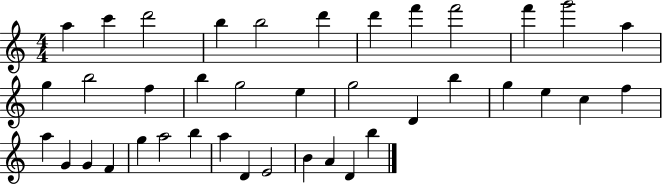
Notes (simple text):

A5/q C6/q D6/h B5/q B5/h D6/q D6/q F6/q F6/h F6/q G6/h A5/q G5/q B5/h F5/q B5/q G5/h E5/q G5/h D4/q B5/q G5/q E5/q C5/q F5/q A5/q G4/q G4/q F4/q G5/q A5/h B5/q A5/q D4/q E4/h B4/q A4/q D4/q B5/q